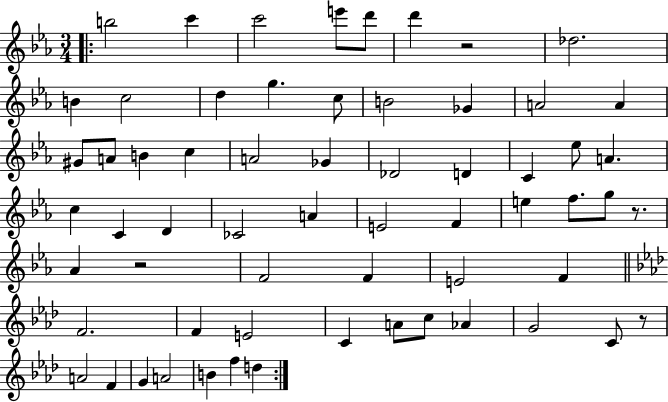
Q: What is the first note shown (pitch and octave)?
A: B5